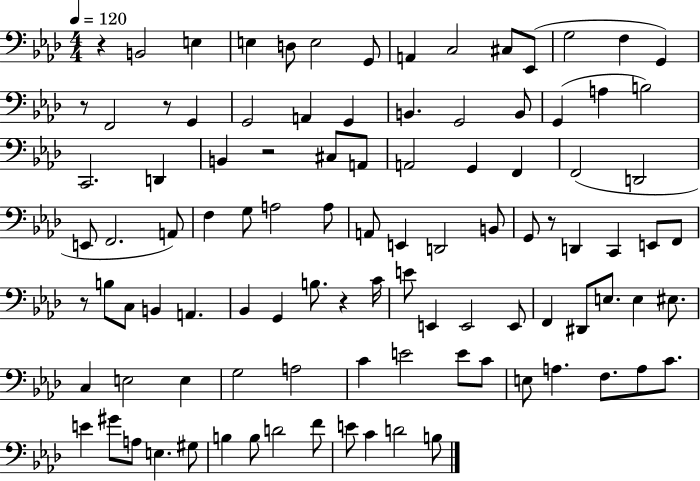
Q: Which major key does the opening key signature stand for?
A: Ab major